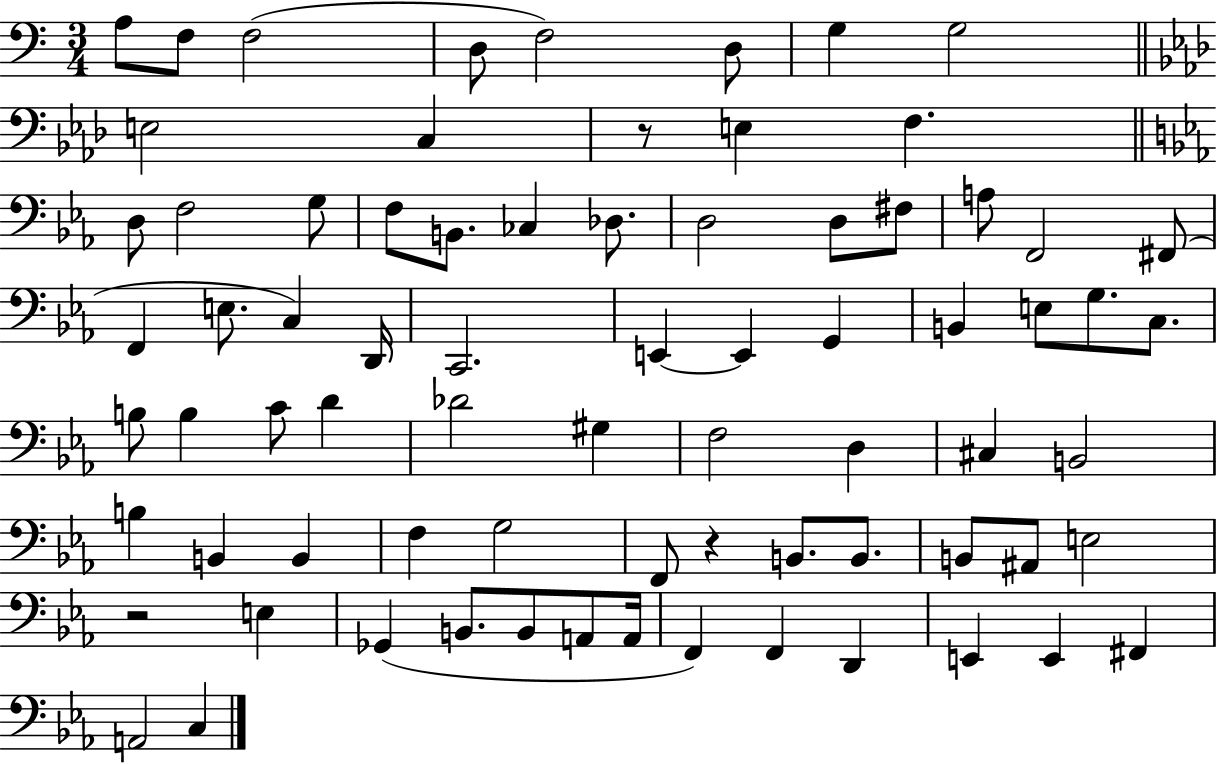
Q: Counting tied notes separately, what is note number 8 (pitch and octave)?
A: G3